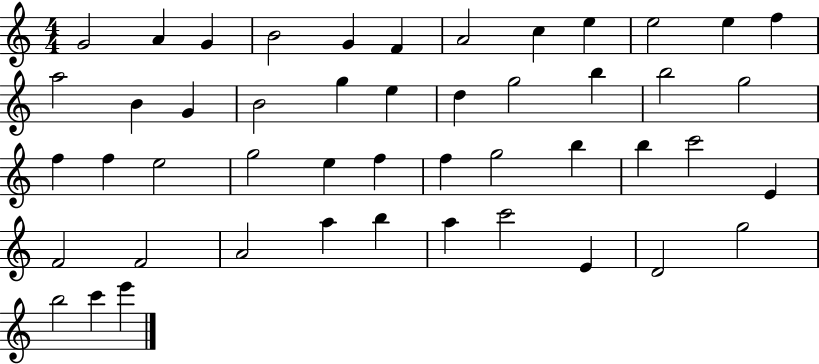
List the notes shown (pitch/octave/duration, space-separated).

G4/h A4/q G4/q B4/h G4/q F4/q A4/h C5/q E5/q E5/h E5/q F5/q A5/h B4/q G4/q B4/h G5/q E5/q D5/q G5/h B5/q B5/h G5/h F5/q F5/q E5/h G5/h E5/q F5/q F5/q G5/h B5/q B5/q C6/h E4/q F4/h F4/h A4/h A5/q B5/q A5/q C6/h E4/q D4/h G5/h B5/h C6/q E6/q